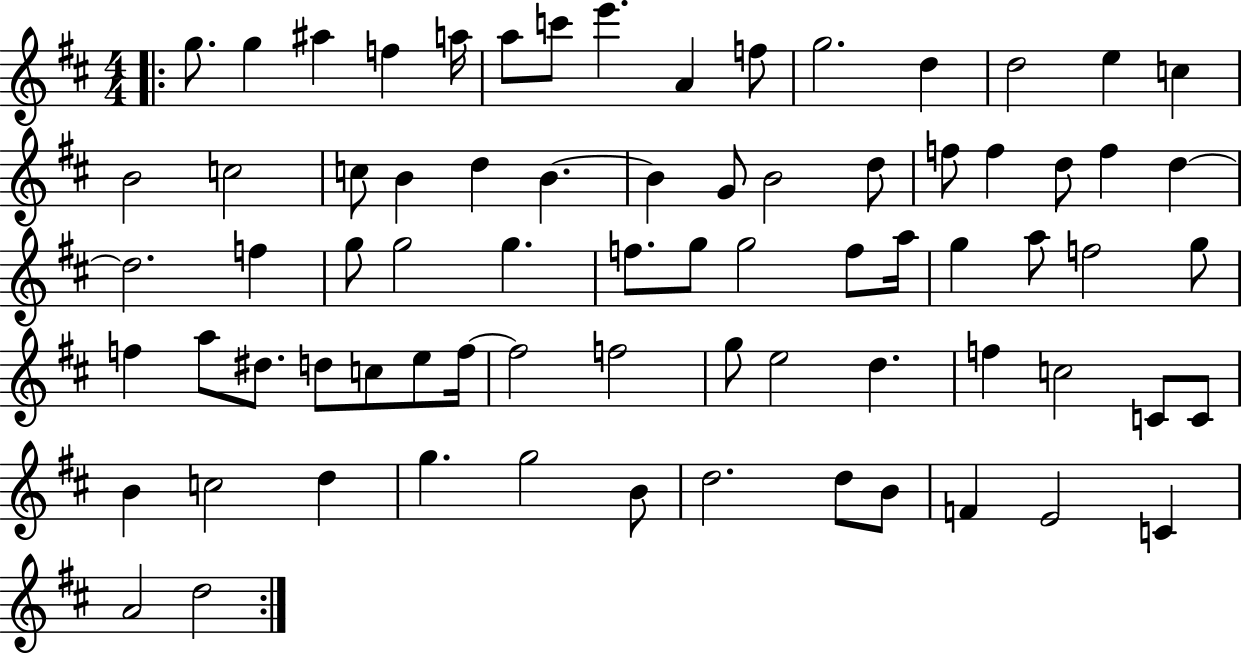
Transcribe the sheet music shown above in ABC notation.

X:1
T:
M:4/4
L:1/8
K:D
|: g3/2 g2 ^a2 =f2 =a/2 | a =c' e'3 A2 =f | g6 d2 | d4 e2 =c2 |
B4 =c4 | =c B2 d2 B3- | B2 G B4 d | =f =f2 d =f2 d2- |
d6 =f2 | g g4 g3 | =f3/2 g g4 =f a/2 | g2 a =f4 g |
=f2 a ^d3/2 =d =c e =f/2- | =f4 =f4 | g e4 d3 | =f2 =c4 =C =C |
B2 =c4 d2 | g3 g4 B | d6 d B | =F2 E4 =C2 |
A4 d4 :|